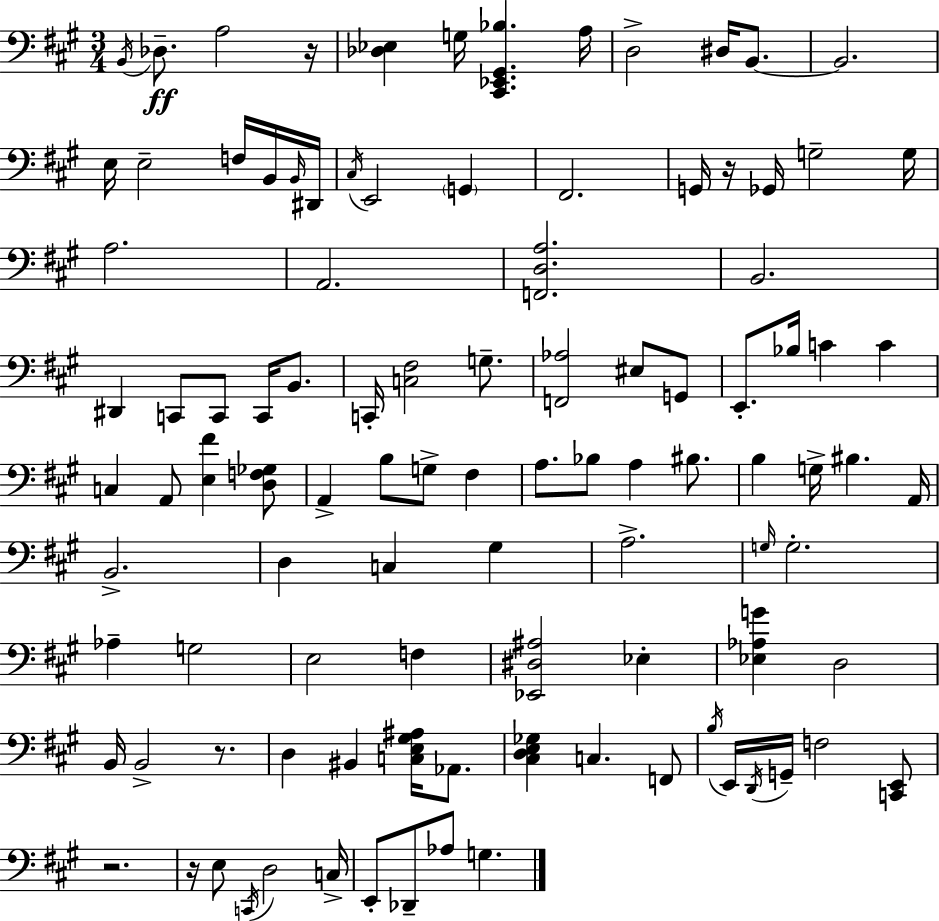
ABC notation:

X:1
T:
M:3/4
L:1/8
K:A clef=bass
{/B,,/2} !ff!!tenuto!_D,3/2 A,4 z/2 | [_D,_E,]2 =G,/2 [C,,_E,,^G,,_B,]3 A,/2 | !accent!D,4 ^D,/2 B,,3/2- | B,,6 |
E,/2 !tenuto!E,4 =F,/2 B,,/2 {B,,/2} ^D,,/2 | {/C,/2} E,,4 =G,,2 | F,,6 | =G,,/2 z/2 _G,,/2 !tenuto!=G,4 =G,/2 |
A,6 | A,,6 | [=F,,D,A,]6 | B,,6 |
^D,,2 =C,, =C,, =C,,/2 B,,3/2 | .=C,,/2 [=C,F,]4 !tenuto!=G,3/2 | [=F,,_A,]4 ^E, =G,, | .E,,3/2 _B,/2 =C2 =C2 |
=C,2 A,, [E,F]2 [D,=F,_G,] | !accent!A,,2 B, !accent!=G, F,2 | A,3/2 _B, A,2 ^B,3/2 | B,2 !accent!=G,/2 ^B,3 A,,/2 |
!accent!B,,6 | D,2 =C,2 G,2 | !accent!A,6 | {=G,/2} .=G,6 |
!tenuto!_A,2 =G,4 | E,4 =F,2 | [_E,,^D,^A,]4 ._E,2 | [_E,_A,=G]2 D,4 |
B,,/2 !accent!B,,4 z3/2 | D,2 ^B,,2 [=C,E,G,^A,]/2 _A,,3/2 | [C,D,E,_G,]2 =C,3 =F,, | {/B,/2} E,,/2 {/D,,/2} !tenuto!=G,,/2 =F,4 [=C,,E,,] |
z6 | z/2 E, {/=C,,/2} D,4 !accent!=C,/2 | .E,, !tenuto!_D,, _A, =G,3 |]